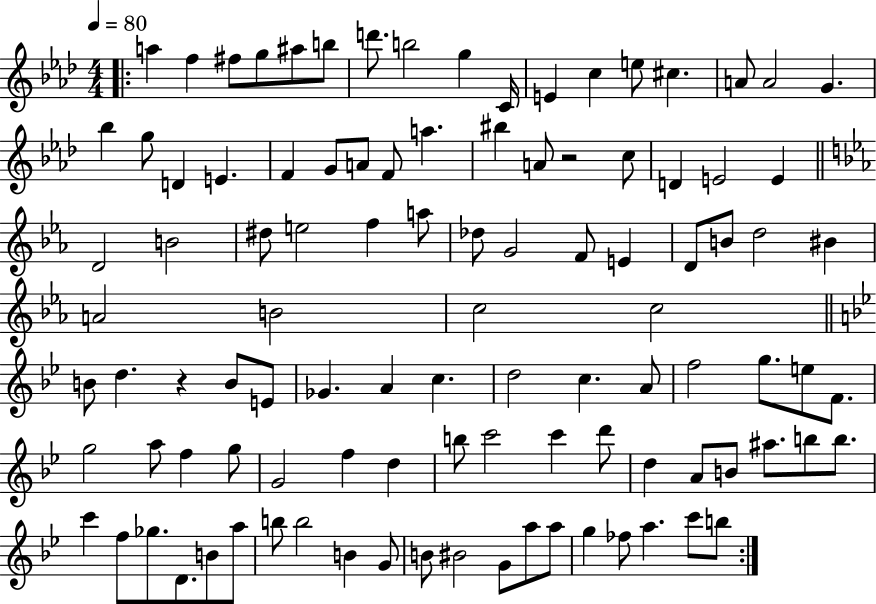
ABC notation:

X:1
T:
M:4/4
L:1/8
Q:1/4=80
K:Ab
|: =a2 f2 ^f g ^a =b | =d'3/2 =b4 g2 C/2 | =E2 c2 =e ^c3 | =A =A4 G3 |
b2 g =D2 =E3 | F2 G =A F =a3 | ^b2 =A z4 c | =D2 =E4 =E2 ||
K:Eb
D4 =B4 | ^d =e4 f2 =a | _d G4 F =E2 | D =B d4 ^B2 |
=A4 =B4 | c4 c4 ||
K:Bb
=B d3 z2 =B =E | _G3 A2 c3 | d4 c3 A | f4 g3/2 =e F3/2 |
g4 a f2 g | G4 f2 d2 | =b c'4 c'2 d' | d2 A =B ^a3/2 =b =b3/2 |
c'2 f _g3/2 D3/2 =B a | =b =b4 =B2 G | =B ^B4 G a a | g2 _f a3 c' =b :|